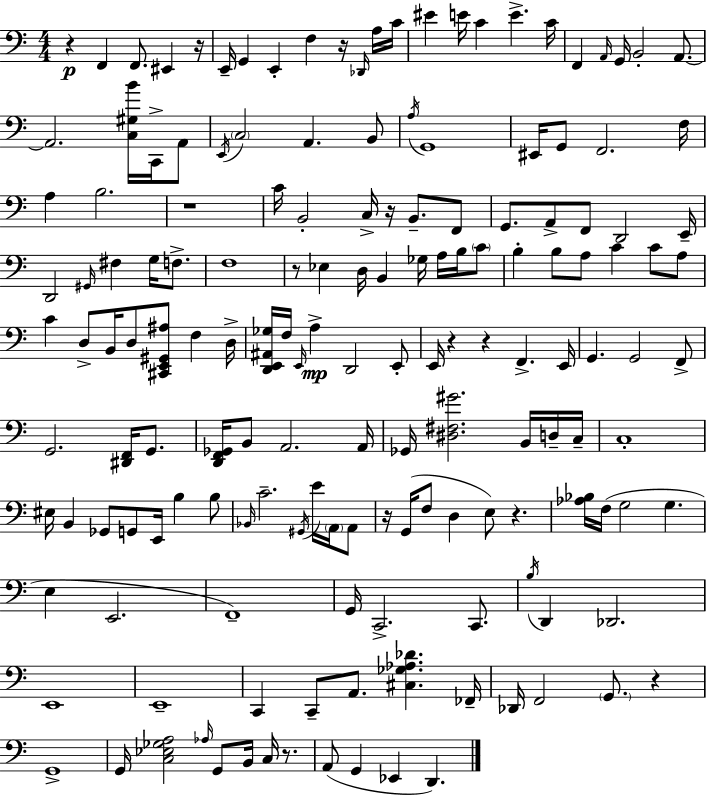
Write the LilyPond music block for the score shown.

{
  \clef bass
  \numericTimeSignature
  \time 4/4
  \key a \minor
  r4\p f,4 f,8. eis,4 r16 | e,16-- g,4 e,4-. f4 r16 \grace { des,16 } a16 c'16 | eis'4 e'16 c'4 e'4.-> c'16 | f,4 \grace { a,16 } g,16 b,2-. a,8.~ | \break a,2. <c gis b'>16 c,16-> a,8 | \acciaccatura { e,16 } \parenthesize c2 a,4. b,8 | \acciaccatura { a16 } g,1 | eis,16 g,8 f,2. f16 | \break a4 b2. | r1 | c'16 b,2-. c16-> r16 b,8.-- f,8 | g,8. a,8-> f,8 d,2 e,16-- | \break d,2 \grace { gis,16 } fis4 g16 f8.-> | f1 | r8 ees4 d16 b,4 ges16 a16 b16 \parenthesize c'8 | b4-. b8 a8 c'4 c'8 a8 | \break c'4 d8-> b,16 d8 <cis, e, gis, ais>8 f4 d16-> | <d, e, ais, ges>16 f16 \grace { e,16 }\mp a4-> d,2 e,8-. | e,16 r4 r4 f,4.-> e,16 | g,4. g,2 f,8-> | \break g,2. <dis, f,>16 g,8. | <d, f, ges,>16 b,8 a,2. a,16 | ges,16 <dis fis gis'>2. b,16 d16-- c16-- | c1-. | \break eis16 b,4 ges,8 g,8 e,16 b4 b8 | \grace { bes,16 } c'2.-- \acciaccatura { gis,16 } e'16 \parenthesize a,16 a,8 | r16 g,16( f8 d4 e8) r4. | <aes bes>16 f16( g2 g4. | \break e4 e,2. | f,1--) | g,16 c,2.-> c,8. | \acciaccatura { b16 } d,4 des,2. | \break e,1 | e,1-- | c,4 c,8-- a,8. <cis ges aes des'>4. fes,16-- | des,16 f,2 \parenthesize g,8. r4 | \break g,1-> | g,16 <c ees ges a>2 \grace { aes16 } g,8 b,16 c16 r8. | a,8( g,4 ees,4 d,4.) | \bar "|."
}